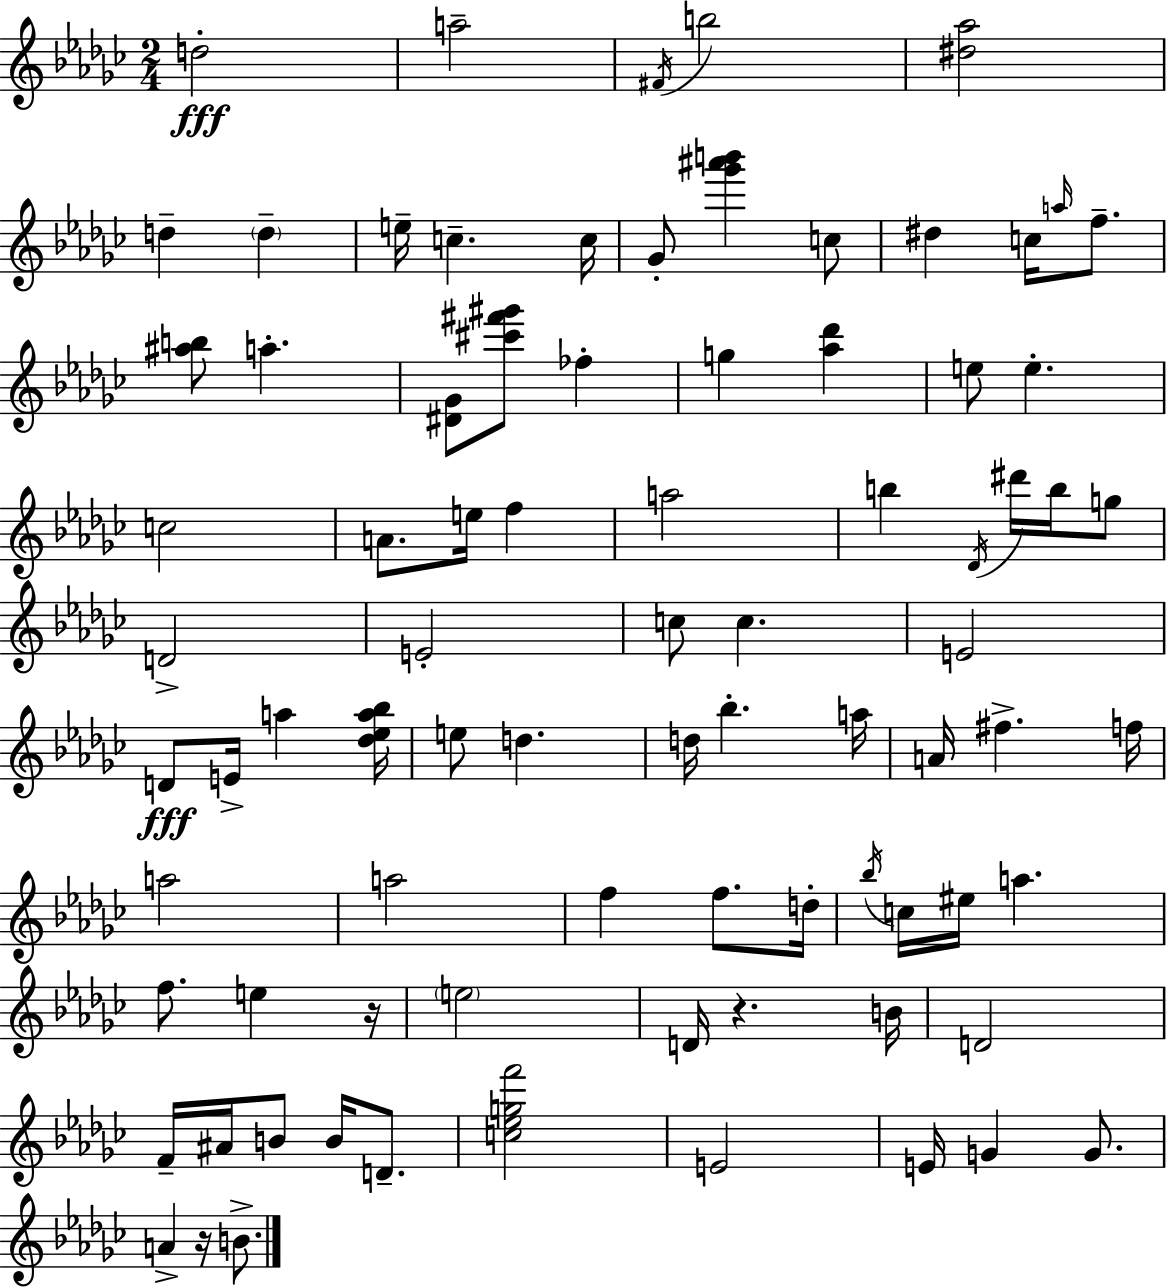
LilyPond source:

{
  \clef treble
  \numericTimeSignature
  \time 2/4
  \key ees \minor
  d''2-.\fff | a''2-- | \acciaccatura { fis'16 } b''2 | <dis'' aes''>2 | \break d''4-- \parenthesize d''4-- | e''16-- c''4.-- c''16 | ges'8-. <ges''' ais''' b'''>4 c''8 | dis''4 c''16 \grace { a''16 } f''8.-- | \break <ais'' b''>8 a''4.-. | <dis' ges'>8 <cis''' fis''' gis'''>8 fes''4-. | g''4 <aes'' des'''>4 | e''8 e''4.-. | \break c''2 | a'8. e''16 f''4 | a''2 | b''4 \acciaccatura { des'16 } dis'''16 b''16 g''8 | \break d'2-> | e'2-. | c''8 c''4. | e'2 | \break d'8\fff e'16-> a''4 <des'' ees'' a'' bes''>16 | e''8 d''4. | d''16 bes''4.-. a''16 | a'16 fis''4.-> f''16 | \break a''2 | a''2 | f''4 f''8. d''16-. | \acciaccatura { bes''16 } c''16 eis''16 a''4. | \break f''8. e''4 r16 | \parenthesize e''2 | d'16 r4. b'16 | d'2 | \break f'16-- ais'16 b'8 b'16 d'8.-- | <c'' ees'' g'' f'''>2 | e'2 | e'16 g'4 g'8. | \break a'4-> r16 b'8.-> | \bar "|."
}